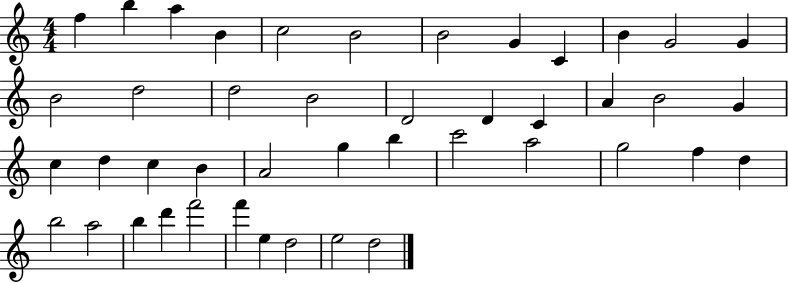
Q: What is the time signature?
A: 4/4